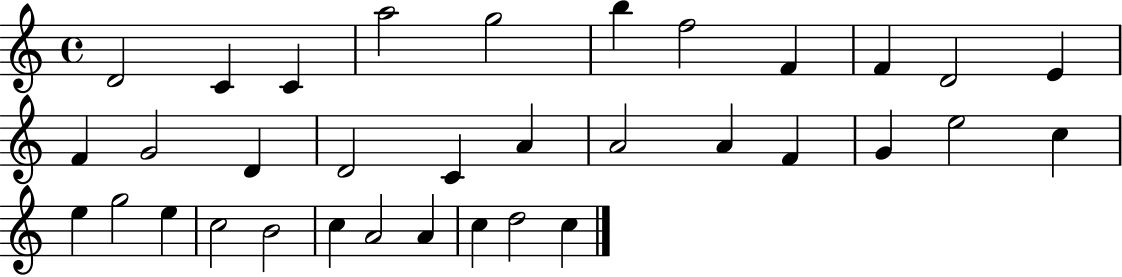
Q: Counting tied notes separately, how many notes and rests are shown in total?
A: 34